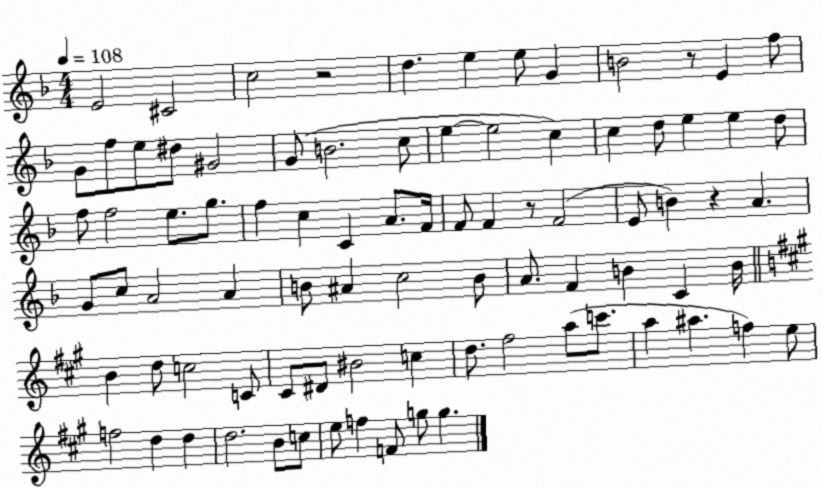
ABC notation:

X:1
T:
M:4/4
L:1/8
Q:1/4=108
K:F
E4 ^C4 | c4 z4 | d3 e2 e G2 | =B4 z E2 f |
G f e ^d ^G4 | (G =B6 c | e2- e4 c2) | c2 d e2 e2 d |
f f4 e3/2 g3/2 | f2 c2 C2 A3/2 F/2 | F F2 z (F4 | E =B2) z2 A3 |
G c A4 A2 | =B ^A2 c4 =B | A3/2 F2 =B2 C2 =B/2 ||
K:A
B2 d =c4 =C | C ^D ^B4 =c2 | d3/2 f4 (a =c'3/2 | a2 ^a3 =f2) e |
=f4 d2 d2 | d6 B =c | e =f2 =F =g =g3 |]